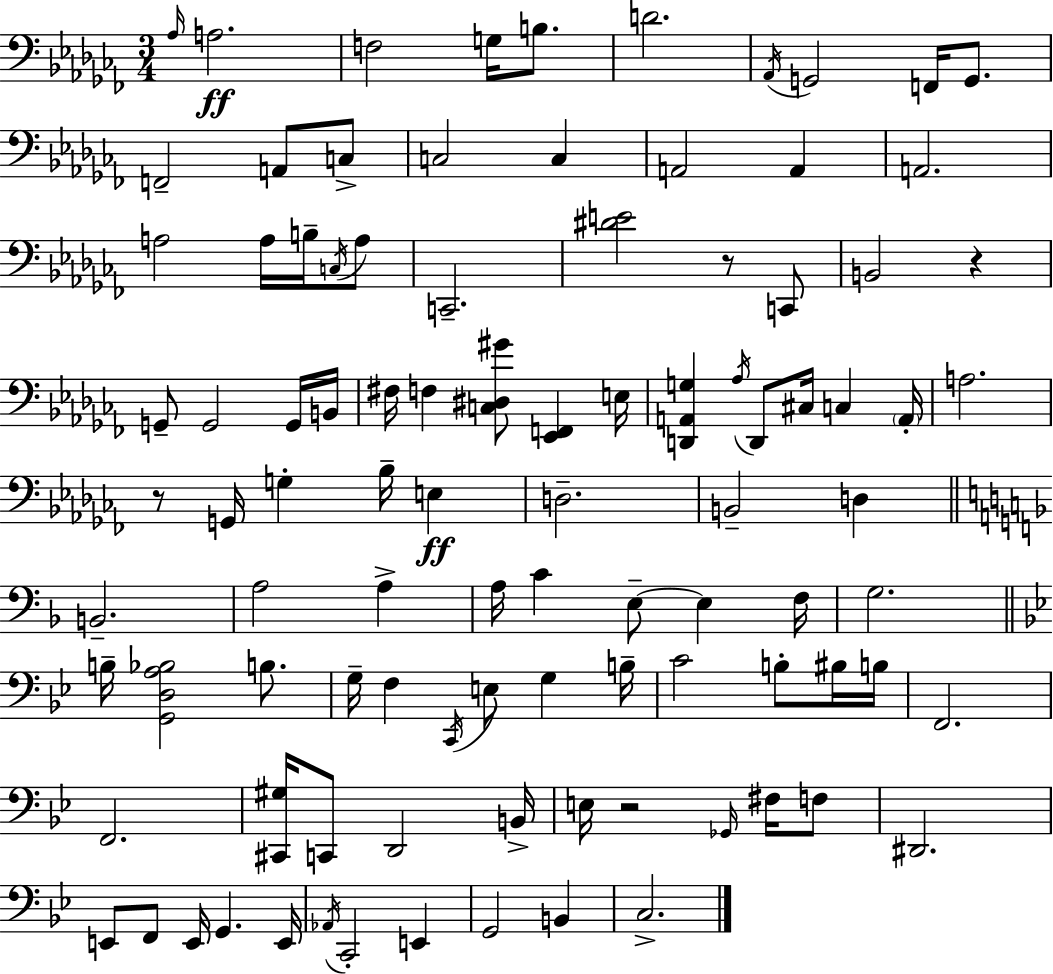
{Ab3/s} A3/h. F3/h G3/s B3/e. D4/h. {Ab2/s} G2/h F2/s G2/e. F2/h A2/e C3/e C3/h C3/q A2/h A2/q A2/h. A3/h A3/s B3/s {C3/s} A3/e C2/h. [D#4,E4]/h R/e C2/e B2/h R/q G2/e G2/h G2/s B2/s F#3/s F3/q [C3,D#3,G#4]/e [Eb2,F2]/q E3/s [D2,A2,G3]/q {Ab3/s} D2/e C#3/s C3/q A2/s A3/h. R/e G2/s G3/q Bb3/s E3/q D3/h. B2/h D3/q B2/h. A3/h A3/q A3/s C4/q E3/e E3/q F3/s G3/h. B3/s [G2,D3,A3,Bb3]/h B3/e. G3/s F3/q {C2/s} E3/e G3/q B3/s C4/h B3/e B#3/s B3/s F2/h. F2/h. [C#2,G#3]/s C2/e D2/h B2/s E3/s R/h {Gb2/s} F#3/s F3/e D#2/h. E2/e F2/e E2/s G2/q. E2/s {Ab2/s} C2/h E2/q G2/h B2/q C3/h.